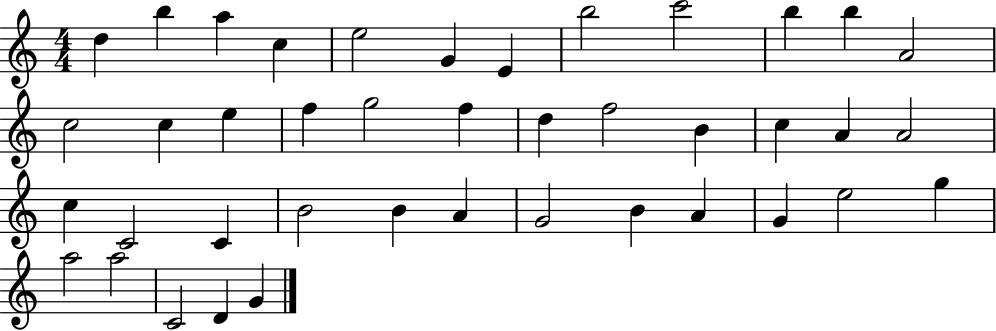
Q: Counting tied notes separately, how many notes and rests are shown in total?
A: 41